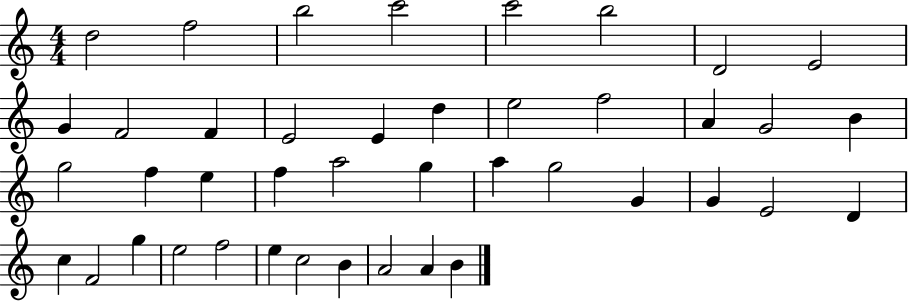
D5/h F5/h B5/h C6/h C6/h B5/h D4/h E4/h G4/q F4/h F4/q E4/h E4/q D5/q E5/h F5/h A4/q G4/h B4/q G5/h F5/q E5/q F5/q A5/h G5/q A5/q G5/h G4/q G4/q E4/h D4/q C5/q F4/h G5/q E5/h F5/h E5/q C5/h B4/q A4/h A4/q B4/q